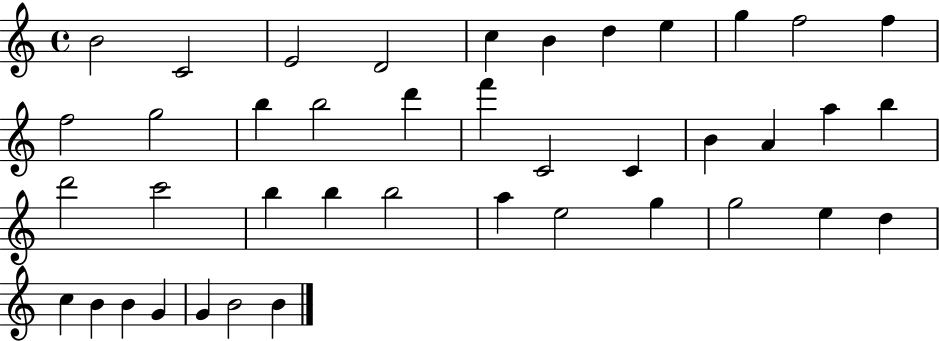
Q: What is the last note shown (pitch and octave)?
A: B4